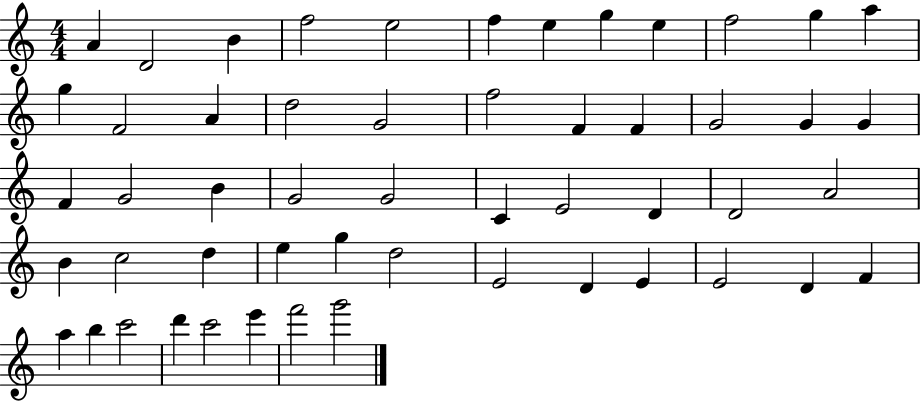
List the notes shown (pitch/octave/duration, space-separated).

A4/q D4/h B4/q F5/h E5/h F5/q E5/q G5/q E5/q F5/h G5/q A5/q G5/q F4/h A4/q D5/h G4/h F5/h F4/q F4/q G4/h G4/q G4/q F4/q G4/h B4/q G4/h G4/h C4/q E4/h D4/q D4/h A4/h B4/q C5/h D5/q E5/q G5/q D5/h E4/h D4/q E4/q E4/h D4/q F4/q A5/q B5/q C6/h D6/q C6/h E6/q F6/h G6/h